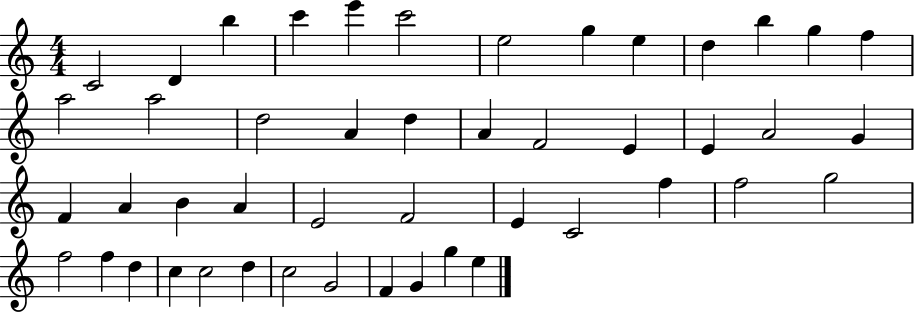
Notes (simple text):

C4/h D4/q B5/q C6/q E6/q C6/h E5/h G5/q E5/q D5/q B5/q G5/q F5/q A5/h A5/h D5/h A4/q D5/q A4/q F4/h E4/q E4/q A4/h G4/q F4/q A4/q B4/q A4/q E4/h F4/h E4/q C4/h F5/q F5/h G5/h F5/h F5/q D5/q C5/q C5/h D5/q C5/h G4/h F4/q G4/q G5/q E5/q